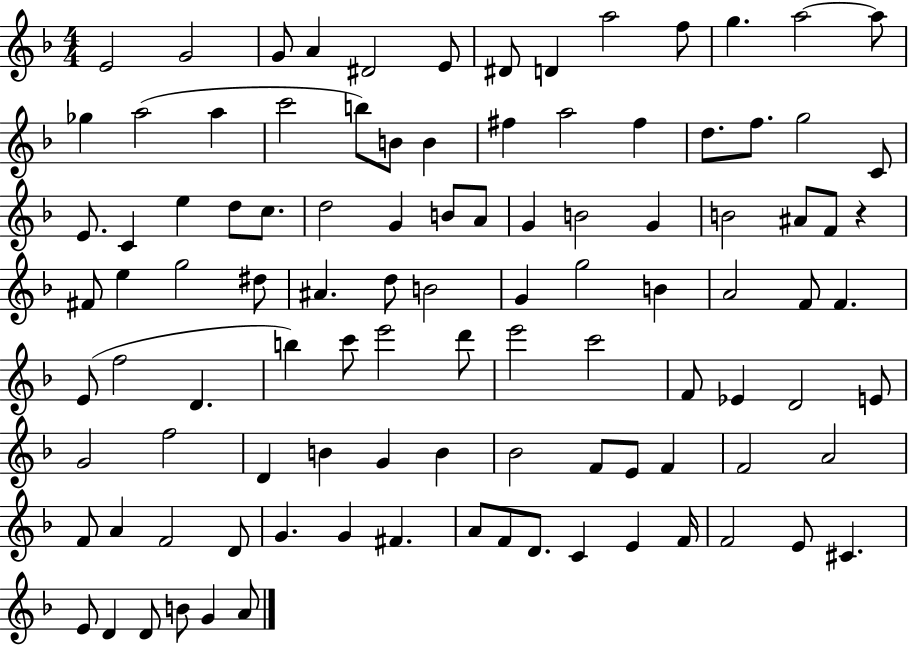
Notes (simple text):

E4/h G4/h G4/e A4/q D#4/h E4/e D#4/e D4/q A5/h F5/e G5/q. A5/h A5/e Gb5/q A5/h A5/q C6/h B5/e B4/e B4/q F#5/q A5/h F#5/q D5/e. F5/e. G5/h C4/e E4/e. C4/q E5/q D5/e C5/e. D5/h G4/q B4/e A4/e G4/q B4/h G4/q B4/h A#4/e F4/e R/q F#4/e E5/q G5/h D#5/e A#4/q. D5/e B4/h G4/q G5/h B4/q A4/h F4/e F4/q. E4/e F5/h D4/q. B5/q C6/e E6/h D6/e E6/h C6/h F4/e Eb4/q D4/h E4/e G4/h F5/h D4/q B4/q G4/q B4/q Bb4/h F4/e E4/e F4/q F4/h A4/h F4/e A4/q F4/h D4/e G4/q. G4/q F#4/q. A4/e F4/e D4/e. C4/q E4/q F4/s F4/h E4/e C#4/q. E4/e D4/q D4/e B4/e G4/q A4/e